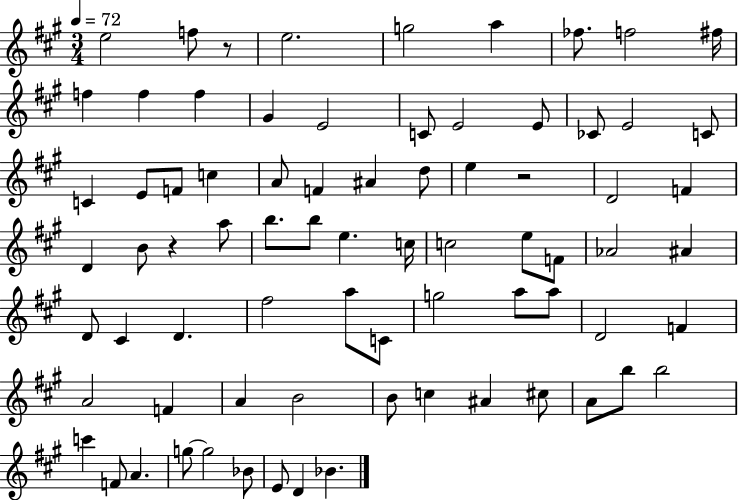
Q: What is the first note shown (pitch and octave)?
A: E5